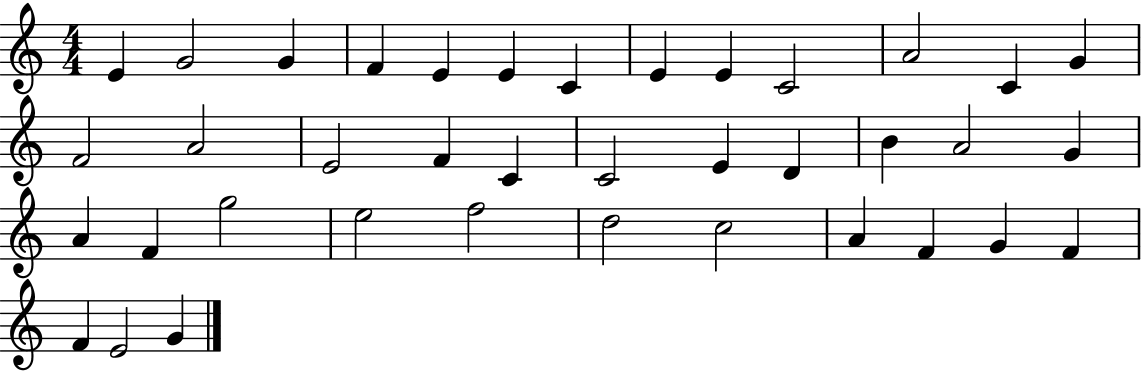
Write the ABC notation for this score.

X:1
T:
M:4/4
L:1/8
K:C
E2 G4 G2 | F2 E2 E2 C2 | E2 E2 C4 | A4 C2 G2 |
F4 A4 | E4 F2 C2 | C4 E2 D2 | B2 A4 G2 |
A2 F2 g4 | e4 f4 | d4 c4 | A2 F2 G2 F2 |
F2 E4 G2 |]